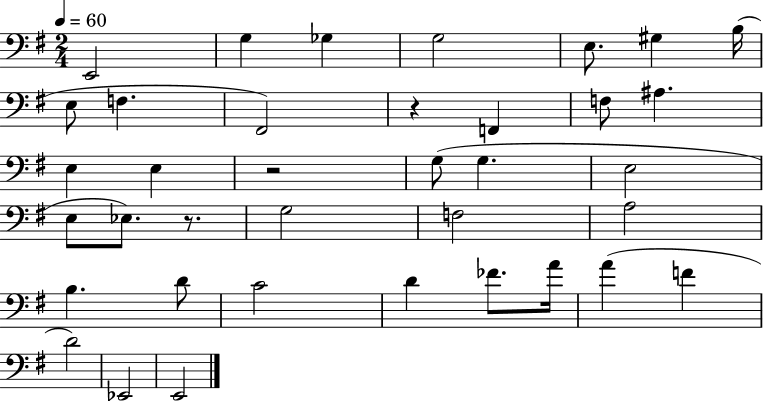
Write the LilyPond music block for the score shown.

{
  \clef bass
  \numericTimeSignature
  \time 2/4
  \key g \major
  \tempo 4 = 60
  e,2 | g4 ges4 | g2 | e8. gis4 b16( | \break e8 f4. | fis,2) | r4 f,4 | f8 ais4. | \break e4 e4 | r2 | g8( g4. | e2 | \break e8 ees8.) r8. | g2 | f2 | a2 | \break b4. d'8 | c'2 | d'4 fes'8. a'16 | a'4( f'4 | \break d'2) | ees,2 | e,2 | \bar "|."
}